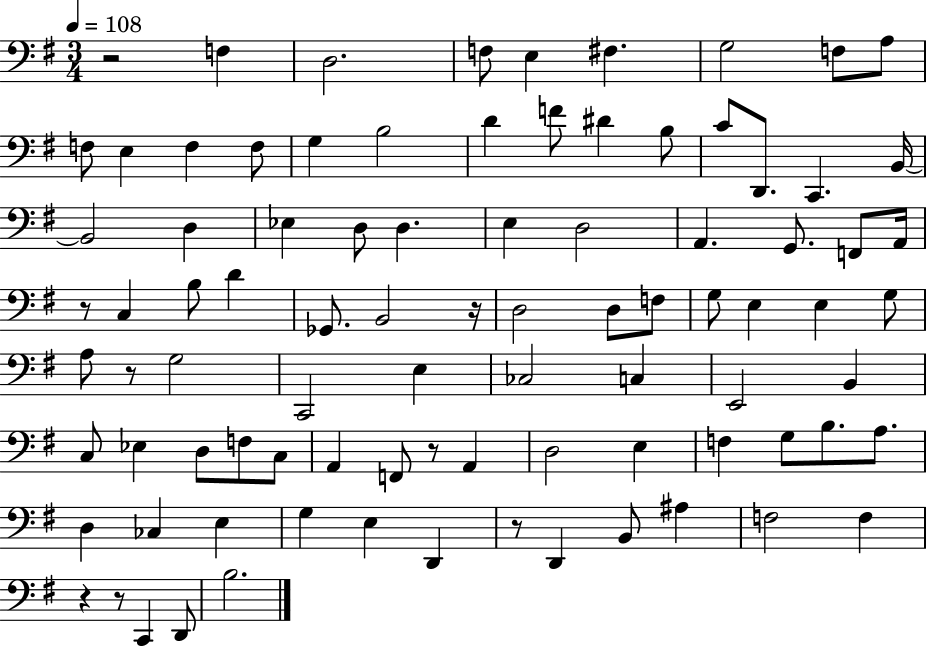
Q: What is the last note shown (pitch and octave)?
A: B3